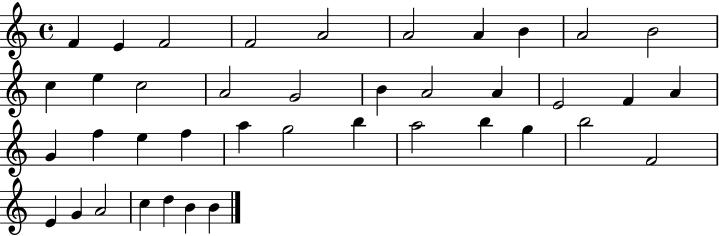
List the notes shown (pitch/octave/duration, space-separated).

F4/q E4/q F4/h F4/h A4/h A4/h A4/q B4/q A4/h B4/h C5/q E5/q C5/h A4/h G4/h B4/q A4/h A4/q E4/h F4/q A4/q G4/q F5/q E5/q F5/q A5/q G5/h B5/q A5/h B5/q G5/q B5/h F4/h E4/q G4/q A4/h C5/q D5/q B4/q B4/q